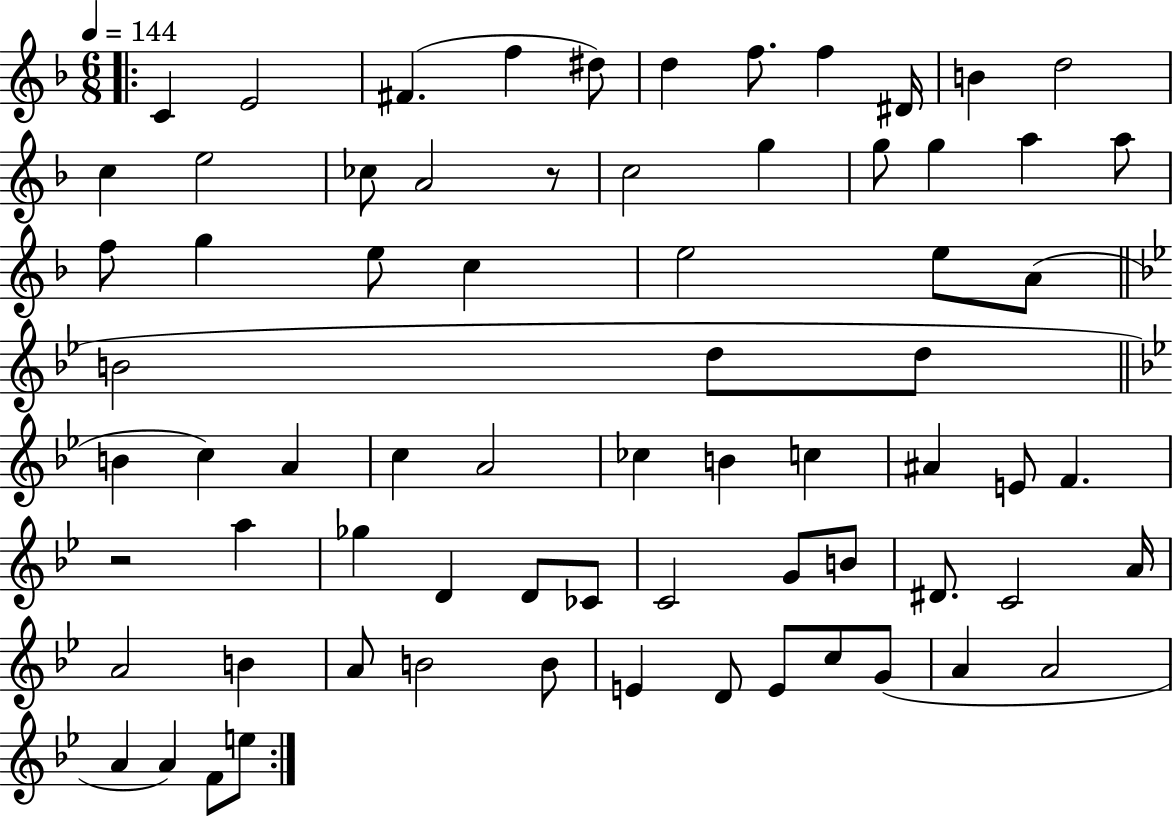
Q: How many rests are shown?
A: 2